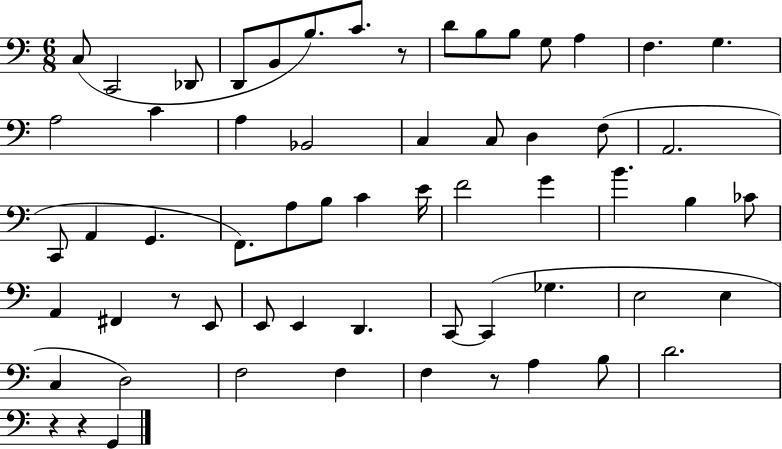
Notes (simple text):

C3/e C2/h Db2/e D2/e B2/e B3/e. C4/e. R/e D4/e B3/e B3/e G3/e A3/q F3/q. G3/q. A3/h C4/q A3/q Bb2/h C3/q C3/e D3/q F3/e A2/h. C2/e A2/q G2/q. F2/e. A3/e B3/e C4/q E4/s F4/h G4/q B4/q. B3/q Cb4/e A2/q F#2/q R/e E2/e E2/e E2/q D2/q. C2/e C2/q Gb3/q. E3/h E3/q C3/q D3/h F3/h F3/q F3/q R/e A3/q B3/e D4/h. R/q R/q G2/q